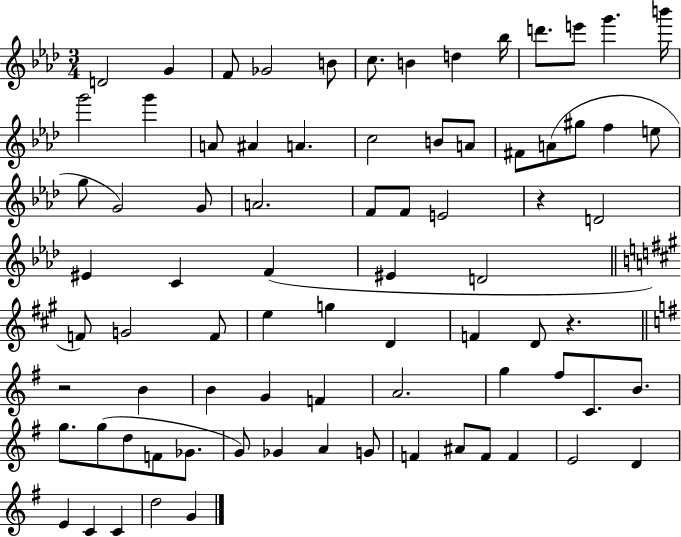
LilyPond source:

{
  \clef treble
  \numericTimeSignature
  \time 3/4
  \key aes \major
  d'2 g'4 | f'8 ges'2 b'8 | c''8. b'4 d''4 bes''16 | d'''8. e'''8 g'''4. b'''16 | \break g'''2 g'''4 | a'8 ais'4 a'4. | c''2 b'8 a'8 | fis'8 a'8( gis''8 f''4 e''8 | \break g''8 g'2) g'8 | a'2. | f'8 f'8 e'2 | r4 d'2 | \break eis'4 c'4 f'4( | eis'4 d'2 | \bar "||" \break \key a \major f'8) g'2 f'8 | e''4 g''4 d'4 | f'4 d'8 r4. | \bar "||" \break \key g \major r2 b'4 | b'4 g'4 f'4 | a'2. | g''4 fis''8 c'8. b'8. | \break g''8. g''8( d''8 f'8 ges'8. | g'8) ges'4 a'4 g'8 | f'4 ais'8 f'8 f'4 | e'2 d'4 | \break e'4 c'4 c'4 | d''2 g'4 | \bar "|."
}